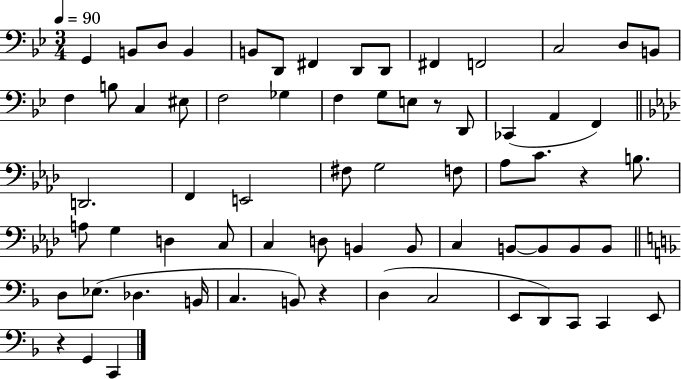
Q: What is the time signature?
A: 3/4